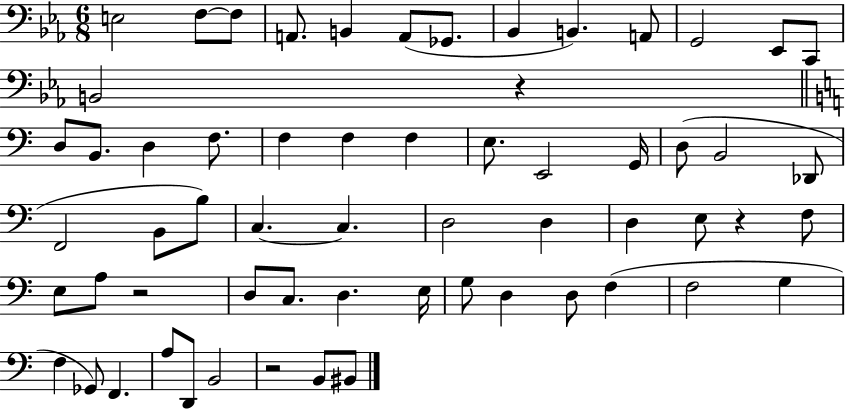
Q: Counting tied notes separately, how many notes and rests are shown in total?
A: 61